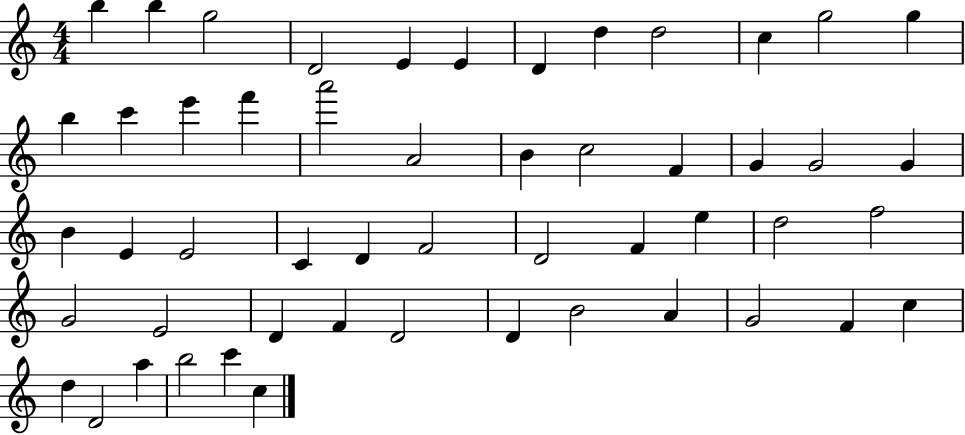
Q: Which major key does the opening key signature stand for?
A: C major